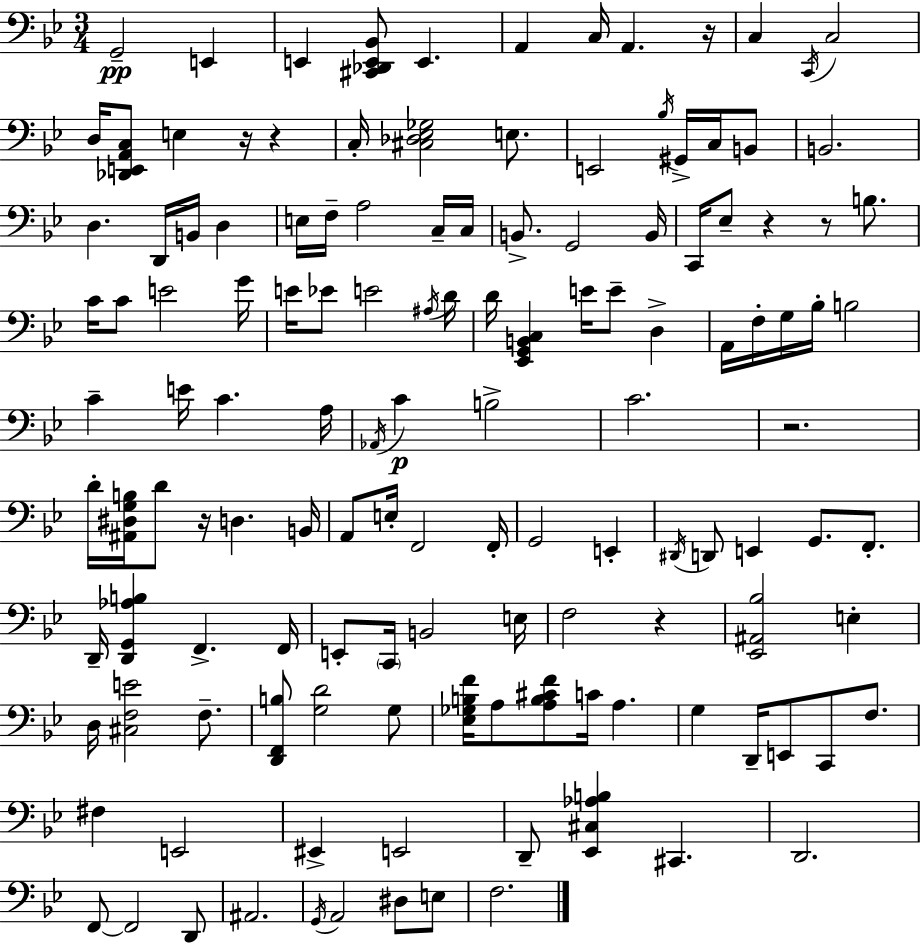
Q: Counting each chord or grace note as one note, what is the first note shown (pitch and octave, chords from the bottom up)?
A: G2